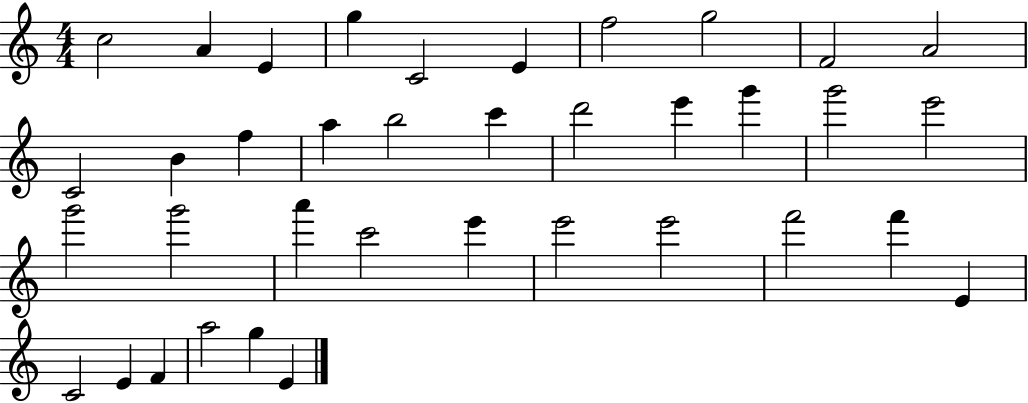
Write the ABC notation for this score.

X:1
T:
M:4/4
L:1/8
K:C
c4 A2 E2 | g2 C4 E2 | f4 g4 | F4 A4 |
C4 B2 f2 | a2 b4 c'2 | d'4 e'2 g'2 | g'4 e'4 |
g'4 g'4 | a'2 c'4 e'2 | e'4 e'4 | f'4 f'2 E2 |
C4 E2 F2 | a4 g2 E2 |]